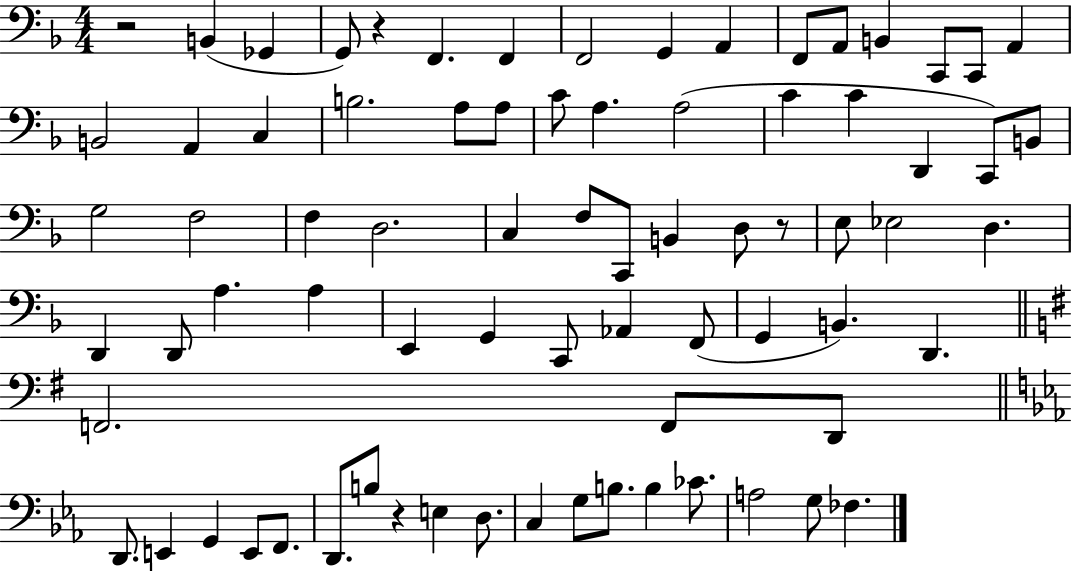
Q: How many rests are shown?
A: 4